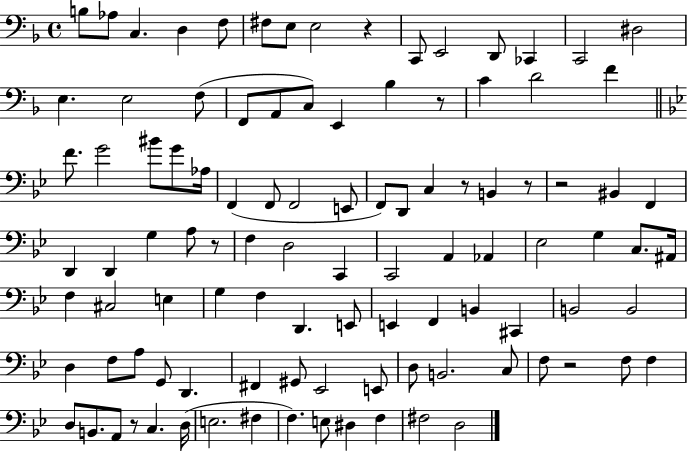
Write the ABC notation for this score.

X:1
T:
M:C
L:1/8
K:F clef=bass
=B, _A, C,3 D,2 F, | ^F, E, E,4 z2 | C,, E,,4 D,, _C,,2 | C,,4 ^D,4 |
E,3 E,4 (F, | F,, A,, C,) E,,2 B,2 z | C2 D4 F2 ||
K:Bb clef=bass
F3/2 G4 ^B G _A,/2 | (F,,2 F,, F,,4 =E,, | F,,) D,, C,2 z =B,,2 z | z4 ^B,,2 F,,2 |
D,,2 D,,2 G,2 A, z | F,2 D,4 C,,2 | C,,4 A,,2 _A,,2 | E,4 G,2 C,3/2 ^A,,/2 |
F,2 ^C,4 =E,2 | G,2 F,2 D,,3 =E,, | =E,,2 F,,2 =B,,2 ^C,,2 | =B,,4 =B,,4 |
D,2 F, A, G,, D,,3 | ^F,,2 ^G,, E,,4 =E,, | D, =B,,6 C, | F, z4 F, F,2 |
D, =B,,3/2 A,, z C,3 (D,/2 | =E,6 ^F,2 | F,3) =E, ^D,2 F,2 | ^F,4 D,4 |]